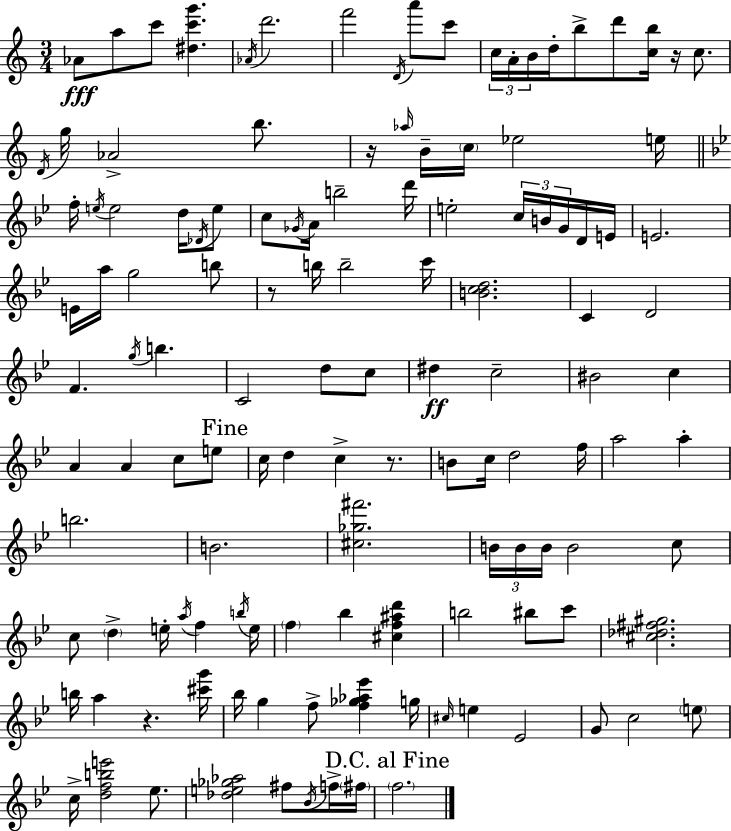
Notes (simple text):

Ab4/e A5/e C6/e [D#5,C6,G6]/q. {Ab4/s} D6/h. F6/h {D4/s} A6/e C6/e 3(C5/s A4/s B4/s) D5/s B5/e D6/e [C5,B5]/s R/s C5/e. {D4/s} G5/s Ab4/h B5/e. R/s {Ab5/s} B4/s C5/s Eb5/h E5/s F5/s {E5/s} E5/h D5/s {Db4/s} E5/e C5/e {Gb4/s} A4/s B5/h D6/s E5/h 3(C5/s B4/s G4/s) D4/s E4/s E4/h. E4/s A5/s G5/h B5/e R/e B5/s B5/h C6/s [B4,C5,D5]/h. C4/q D4/h F4/q. {G5/s} B5/q. C4/h D5/e C5/e D#5/q C5/h B#4/h C5/q A4/q A4/q C5/e E5/e C5/s D5/q C5/q R/e. B4/e C5/s D5/h F5/s A5/h A5/q B5/h. B4/h. [C#5,Gb5,F#6]/h. 3(B4/s B4/s B4/s) B4/h C5/e C5/e D5/q E5/s {A5/s} F5/q {B5/s} E5/s F5/q Bb5/q [C#5,F5,A#5,D6]/q B5/h B#5/e C6/e [C#5,Db5,F#5,G#5]/h. B5/s A5/q R/q. [C#6,G6]/s Bb5/s G5/q F5/e [F5,Gb5,Ab5,Eb6]/q G5/s {C#5/s} E5/q Eb4/h G4/e C5/h E5/e C5/s [D5,F5,B5,E6]/h Eb5/e. [Db5,E5,Gb5,Ab5]/h F#5/e {Bb4/s} F5/s F#5/s F5/h.